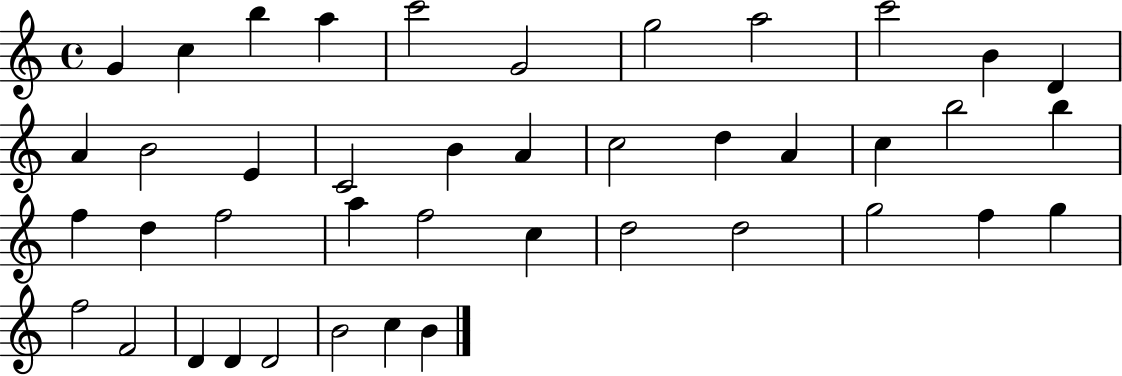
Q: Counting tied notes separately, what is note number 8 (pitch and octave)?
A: A5